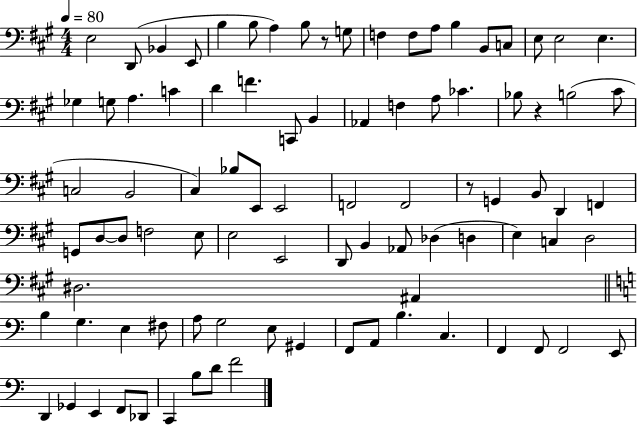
X:1
T:
M:4/4
L:1/8
Q:1/4=80
K:A clef=bass
E,4 (D,, _B,,2 E,, | B,2 B, A,2) B, z =G, | =F,2 =F, A, B,2 B,, =C, | E, E,4 E,3 |
_G,2 =G, A,3 =C2 | D2 =F3 =C,, B,,2 | _A,,2 =F,2 =A, _C3 | _B, z2 (=B,4 C |
=C,4 B,,4 | C,2) _B, E,, E,,4 | =F,,4 =F,,4 | z =G,,2 B,, D,,2 =F,,2 |
=G,, D,- D, =F,4 E, | E,4 E,,4 | D,, B,,2 _A,, (_D,2 =D,2 | E,2) =C,2 D,4 |
^D,6 ^A,,2 ||
K:C clef=bass
B,2 G,3 E,2 ^F, | A, G,4 E, ^G,,2 | F,, A,, B,3 C,3 | F,,2 F,, F,,4 E,, |
D,,2 _G,,2 E,,2 F,, _D,, | C,,2 B, D F4 |]